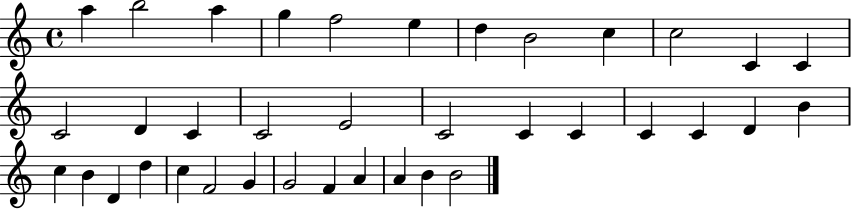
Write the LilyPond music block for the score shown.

{
  \clef treble
  \time 4/4
  \defaultTimeSignature
  \key c \major
  a''4 b''2 a''4 | g''4 f''2 e''4 | d''4 b'2 c''4 | c''2 c'4 c'4 | \break c'2 d'4 c'4 | c'2 e'2 | c'2 c'4 c'4 | c'4 c'4 d'4 b'4 | \break c''4 b'4 d'4 d''4 | c''4 f'2 g'4 | g'2 f'4 a'4 | a'4 b'4 b'2 | \break \bar "|."
}